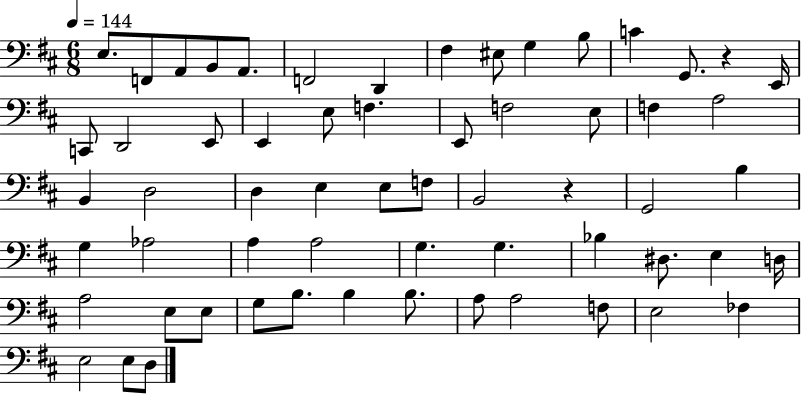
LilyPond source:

{
  \clef bass
  \numericTimeSignature
  \time 6/8
  \key d \major
  \tempo 4 = 144
  e8. f,8 a,8 b,8 a,8. | f,2 d,4 | fis4 eis8 g4 b8 | c'4 g,8. r4 e,16 | \break c,8 d,2 e,8 | e,4 e8 f4. | e,8 f2 e8 | f4 a2 | \break b,4 d2 | d4 e4 e8 f8 | b,2 r4 | g,2 b4 | \break g4 aes2 | a4 a2 | g4. g4. | bes4 dis8. e4 d16 | \break a2 e8 e8 | g8 b8. b4 b8. | a8 a2 f8 | e2 fes4 | \break e2 e8 d8 | \bar "|."
}